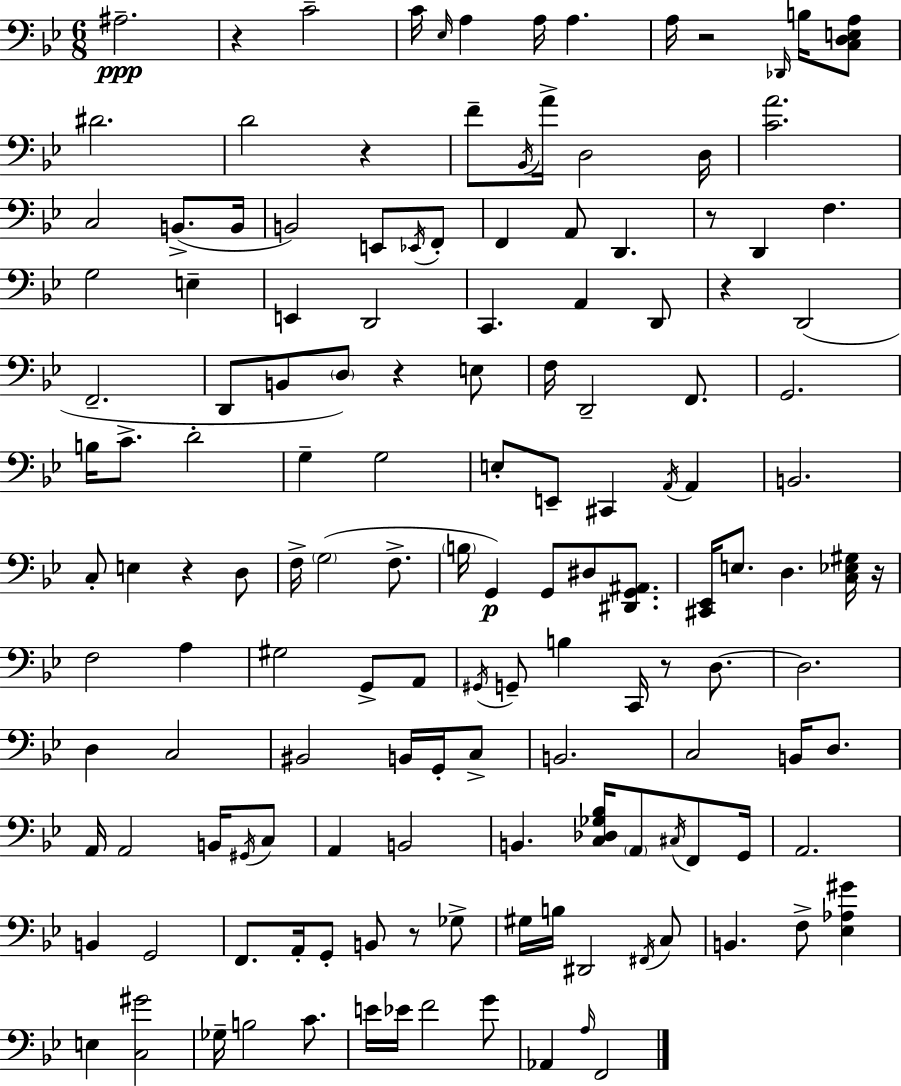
X:1
T:
M:6/8
L:1/8
K:Bb clef=bass
!ppp!!tenuto!^A,6 | z2 !tenuto!C4 | C/2 {E,/2} A,2 A,/2 A,3 | A,/2 z4 {_D,,/2} =B,/2 [C,=D,=E,A,] |
^D6 | D4 z2 | !tenuto!F {/B,,/2} !accent!A/2 D,4 D,/2 | [CA]6 |
C,4 (!accent!=B,,3/2 =B,,/2 | =B,,4) =E,, {/_E,,/2} .F,, | F,,2 A,, D,,3 | z D,,2 F,3 |
G,4 !tenuto!=E,2 | =E,,2 D,,4 | C,,3 A,,2 D,, | z2 (D,,4 |
!tenuto!F,,6 | D,, =B,, D,) z2 =E, | F,/2 !tenuto!D,,4 F,,3/2 | G,,6 |
=B,/2 !accent!C3/2 .D4 | !tenuto!G,2 G,4 | .=E, !tenuto!=E,, ^C,,2 {/A,,/2} A,,2 | =B,,6 |
.C, =E,2 z2 D, | !accent!F,/2 (G,4 !accent!F,3/2 | =B,/2 !p!G,,2) G,, ^D, [^D,,G,,^A,,]3/2 | [^C,,E,,]/2 =E,3/2 D,3 [=C,_E,^G,]/2 z/2 |
F,4 A,2 | ^G,4 !accent!=G,, A,, | {/^G,,/2} !tenuto!=G,, =B,2 C,,/2 z D,3/2- | D,6 |
D,2 C,4 | ^B,,4 =B,,/2 .G,,/2 !accent!C, | =B,,6 | C,4 =B,,/2 D,3/2 |
A,,/2 A,,4 =B,,/2 {/^G,,/2} C, | A,,2 =B,,4 | =B,,3 [C,_D,_G,_B,]/2 A,, {/^C,/2} F,, =G,,/2 | A,,6 |
=B,,2 G,,4 | F,,3/2 .A,,/2 .G,, =B,, z !accent!_G, | ^G,/2 =B,/2 ^D,,4 {/^F,,/2} C, | =B,,3 !accent!F, [E,_A,^G]2 |
=E,2 [C,^G]4 | !tenuto!_G,/2 =B,4 C3/2 | =E/2 _E/2 F4 G | _A,,2 {=A,/2} F,,4 |]